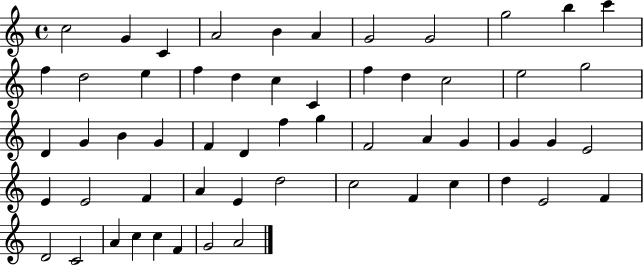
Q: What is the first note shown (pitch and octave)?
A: C5